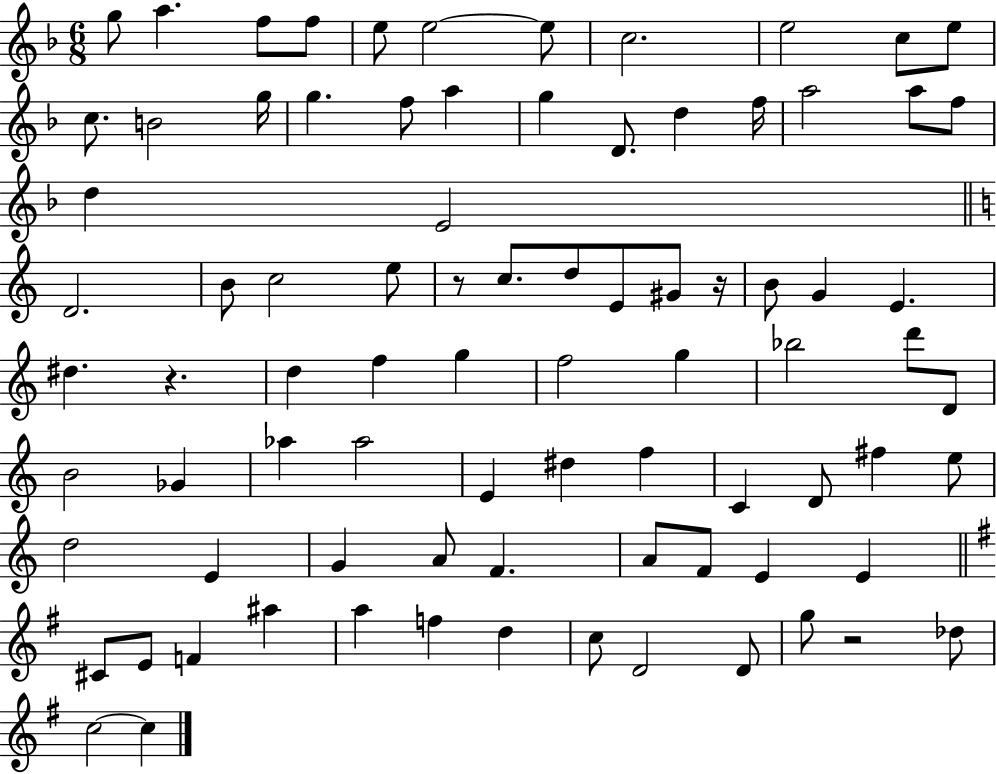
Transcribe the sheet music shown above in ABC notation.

X:1
T:
M:6/8
L:1/8
K:F
g a3 f f | e e4- e | c6 | e4 c e |
c3/2 =B4 g/2 | g3 f a2 | g2 D3/2 d2 f/2 | a4 a f |
d2 E4 ||
K:C
D6 | B c4 e | z c3/2 d E ^G z/2 | B G2 E3 |
^d3 z3 | d2 f2 g2 | f4 g2 | _b4 d' D |
B4 _G2 | _a2 _a4 | E2 ^d2 f2 | C2 D ^f2 e |
d4 E2 | G2 A F3 | A F E2 E2 ||
K:G
^C E =F2 ^a2 | a2 =f2 d2 | c D4 D | g z4 _d |
c4- c2 |]